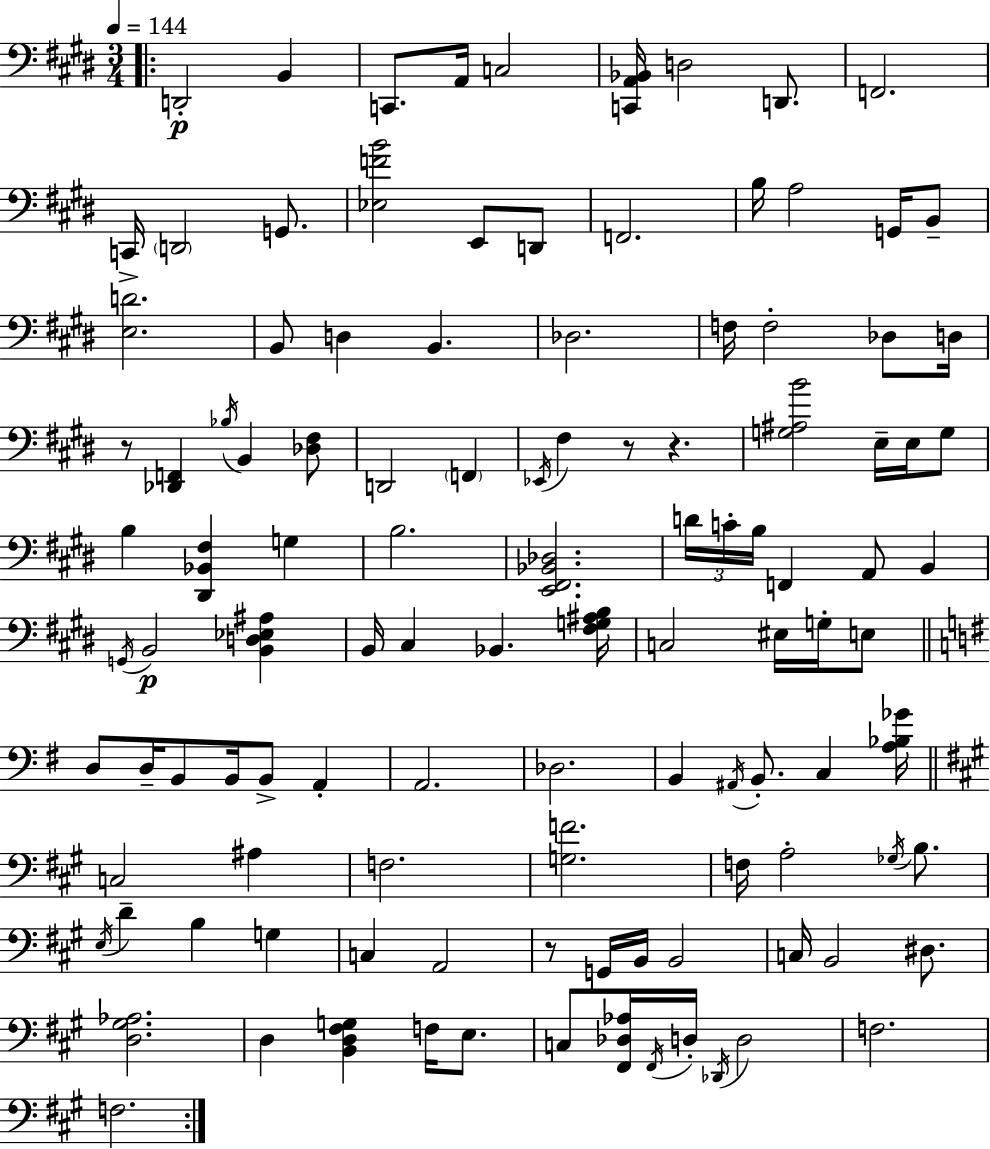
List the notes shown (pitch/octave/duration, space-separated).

D2/h B2/q C2/e. A2/s C3/h [C2,A2,Bb2]/s D3/h D2/e. F2/h. C2/s D2/h G2/e. [Eb3,F4,B4]/h E2/e D2/e F2/h. B3/s A3/h G2/s B2/e [E3,D4]/h. B2/e D3/q B2/q. Db3/h. F3/s F3/h Db3/e D3/s R/e [Db2,F2]/q {Bb3/s} B2/q [Db3,F#3]/e D2/h F2/q {Eb2/s} F#3/q R/e R/q. [G3,A#3,B4]/h E3/s E3/s G3/e B3/q [D#2,Bb2,F#3]/q G3/q B3/h. [E2,F#2,Bb2,Db3]/h. 3(D4/s C4/s B3/s) F2/q A2/e B2/q {G2/s} B2/h [B2,D3,Eb3,A#3]/q B2/s C#3/q Bb2/q. [F#3,G3,A#3,B3]/s C3/h E#3/s G3/s E3/e D3/e D3/s B2/e B2/s B2/e A2/q A2/h. Db3/h. B2/q {A#2/s} B2/e. C3/q [A3,Bb3,Gb4]/s C3/h A#3/q F3/h. [G3,F4]/h. F3/s A3/h {Gb3/s} B3/e. {E3/s} D4/q B3/q G3/q C3/q A2/h R/e G2/s B2/s B2/h C3/s B2/h D#3/e. [D3,G#3,Ab3]/h. D3/q [B2,D3,F#3,G3]/q F3/s E3/e. C3/e [F#2,Db3,Ab3]/s {F#2/s} D3/s {Db2/s} D3/h F3/h. F3/h.